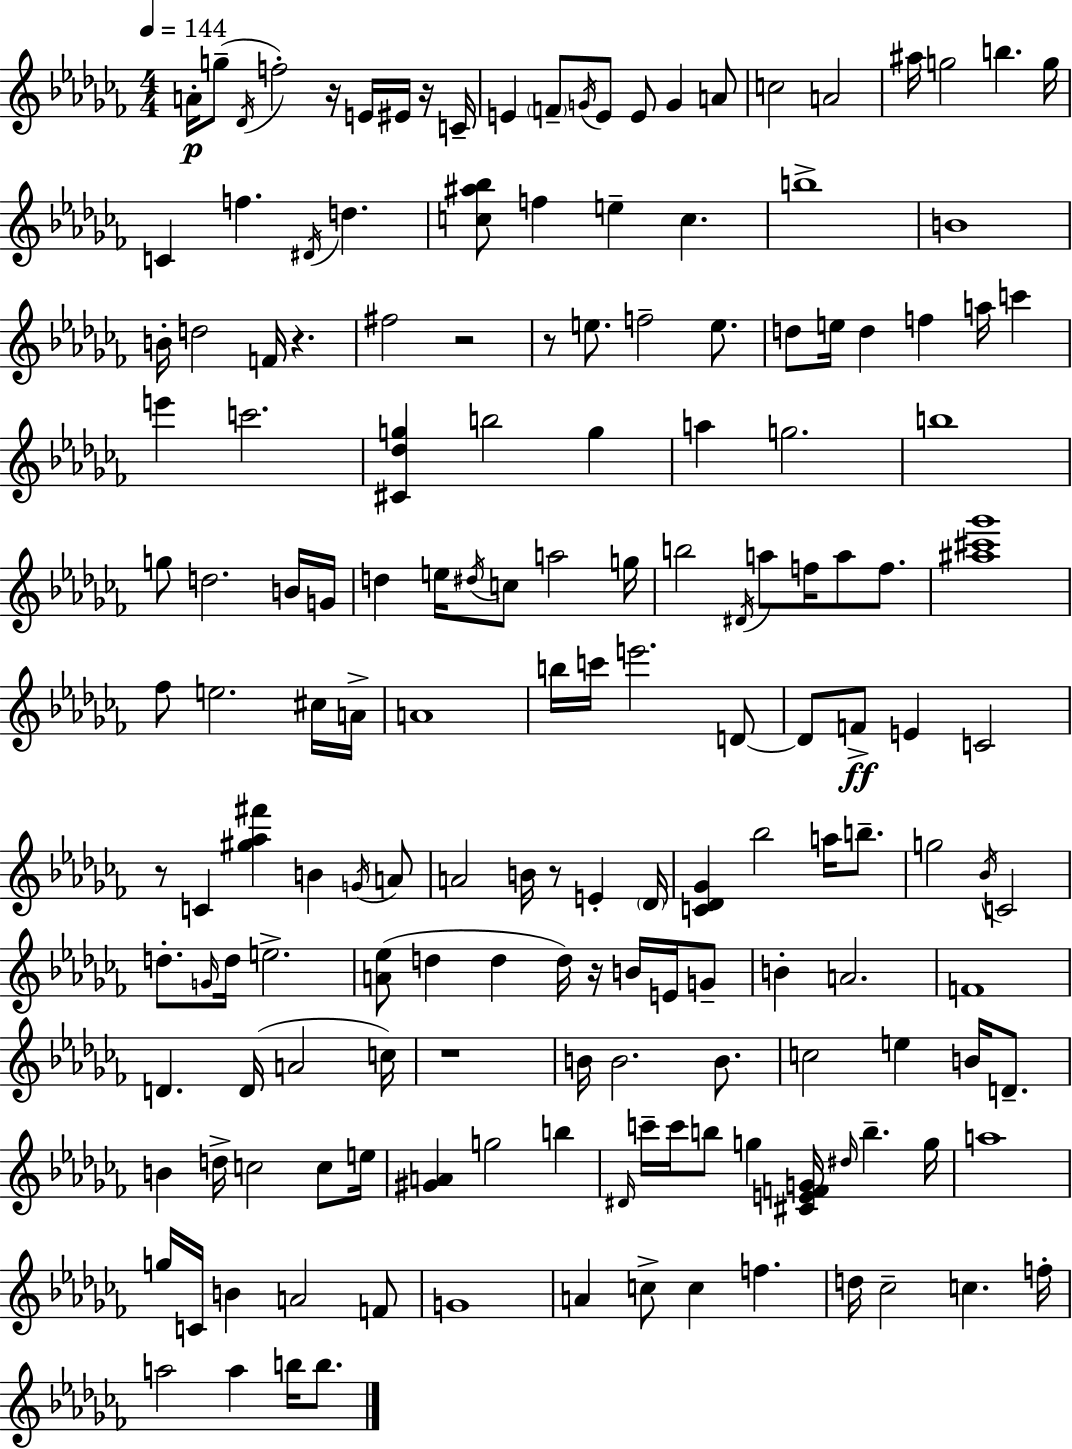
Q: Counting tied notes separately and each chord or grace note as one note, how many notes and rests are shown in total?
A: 167